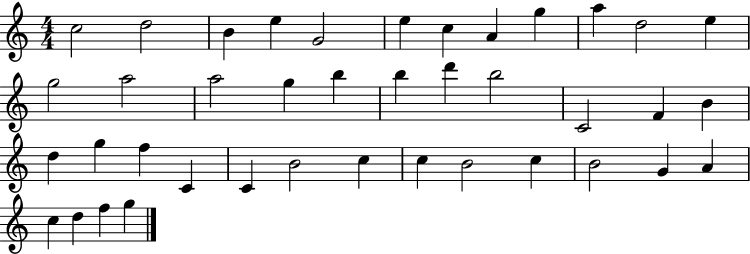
C5/h D5/h B4/q E5/q G4/h E5/q C5/q A4/q G5/q A5/q D5/h E5/q G5/h A5/h A5/h G5/q B5/q B5/q D6/q B5/h C4/h F4/q B4/q D5/q G5/q F5/q C4/q C4/q B4/h C5/q C5/q B4/h C5/q B4/h G4/q A4/q C5/q D5/q F5/q G5/q